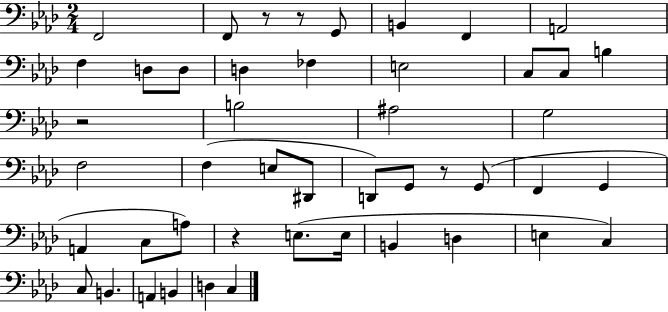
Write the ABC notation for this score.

X:1
T:
M:2/4
L:1/8
K:Ab clef=bass
F,,4 | F,, z z G,, | =B,,2 F,,2 | =A,,4 |
F,2 =D, =D, | =D,2 _F,2 | =E,4 | C, C, =B,2 |
z4 | =B,4 | ^A,4 | G,4 |
F,4 | (F,2 =E, ^D,, | =D,,) G,, z (G,, | F,,2 G,,2 |
=A,,2 C, =A,) | z2 (=E,3/2 =E,/2 | =B,,2 =D,2 | =E,2 C,2) |
C, =B,,3 | =A,,2 =B,,2 | =D,2 C,2 |]